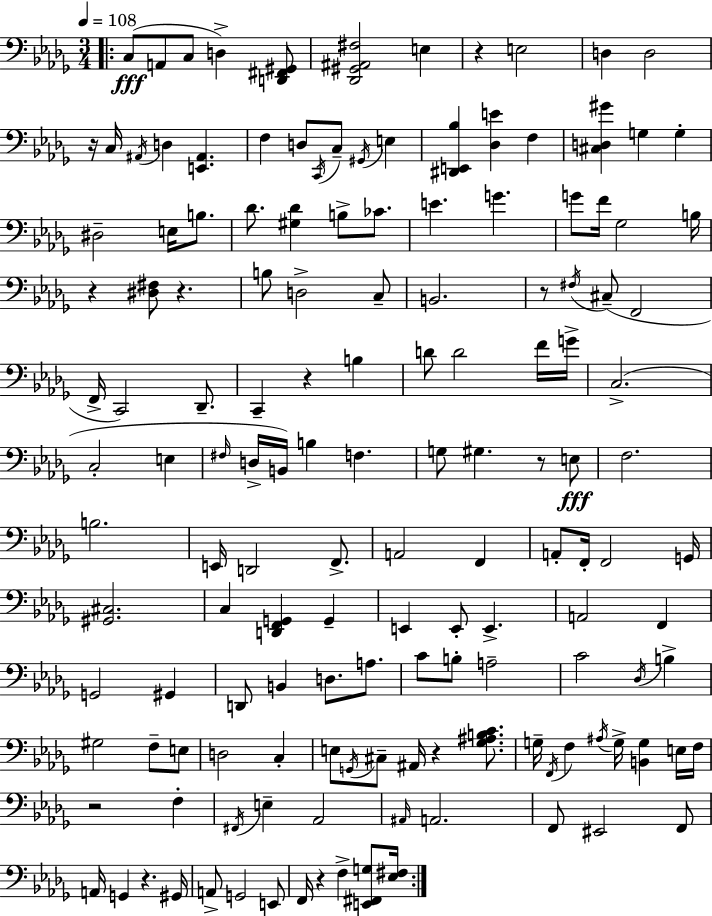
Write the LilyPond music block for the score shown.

{
  \clef bass
  \numericTimeSignature
  \time 3/4
  \key bes \minor
  \tempo 4 = 108
  \repeat volta 2 { \bar ".|:" c8(\fff a,8 c8 d4->) <d, fis, gis,>8 | <des, gis, ais, fis>2 e4 | r4 e2 | d4 d2 | \break r16 c16 \acciaccatura { ais,16 } d4 <e, ais,>4. | f4 d8 \acciaccatura { c,16 } c8-- \acciaccatura { gis,16 } e4 | <dis, e, bes>4 <des e'>4 f4 | <cis d gis'>4 g4 g4-. | \break dis2-- e16 b8. | des'8. <gis des'>4 b8-> ces'8. | e'4. g'4. | g'8 f'16 ges2 b16 | \break r4 <dis fis>8 r4. | b8 d2-> c8-- | b,2. | r8 \acciaccatura { fis16 } cis8--( f,2 | \break f,16-> c,2) des,8.-- | c,4-- r4 b4 | d'8 d'2 f'16 g'16-> | c2.->( | \break c2-. e4 | \grace { fis16 } d16-> b,16) b4 f4. | g8 gis4. r8 e8\fff | f2. | \break b2. | e,16 d,2 f,8.-> | a,2 f,4 | a,8-. f,16-. f,2 g,16 | \break <gis, cis>2. | c4 <d, f, g,>4 g,4-- | e,4 e,8-. e,4.-> | a,2 f,4 | \break g,2 gis,4 | d,8 b,4 d8. a8. | c'8 b8-. a2-- | c'2 \acciaccatura { des16 } b4-> | \break gis2 f8-- e8 | d2 c4-. | e8 \acciaccatura { g,16 } cis8-- ais,16 r4 <ges ais b c'>8. | g16-- \acciaccatura { f,16 } f4 \acciaccatura { ais16 } g16-> <b, g>4 e16 f16 | \break r2 f4-. | \acciaccatura { fis,16 } e4-- aes,2 | \grace { ais,16 } a,2. | f,8 eis,2 f,8 | \break a,16 g,4 r4. gis,16 | a,8-> g,2 e,8 | f,16 r4 f4-> <e, fis, g>8 <ees fis>16 | }
}